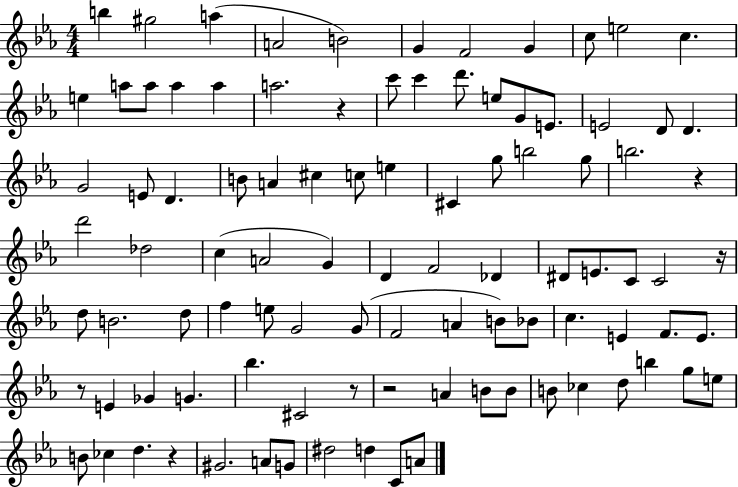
B5/q G#5/h A5/q A4/h B4/h G4/q F4/h G4/q C5/e E5/h C5/q. E5/q A5/e A5/e A5/q A5/q A5/h. R/q C6/e C6/q D6/e. E5/e G4/e E4/e. E4/h D4/e D4/q. G4/h E4/e D4/q. B4/e A4/q C#5/q C5/e E5/q C#4/q G5/e B5/h G5/e B5/h. R/q D6/h Db5/h C5/q A4/h G4/q D4/q F4/h Db4/q D#4/e E4/e. C4/e C4/h R/s D5/e B4/h. D5/e F5/q E5/e G4/h G4/e F4/h A4/q B4/e Bb4/e C5/q. E4/q F4/e. E4/e. R/e E4/q Gb4/q G4/q. Bb5/q. C#4/h R/e R/h A4/q B4/e B4/e B4/e Cb5/q D5/e B5/q G5/e E5/e B4/e Cb5/q D5/q. R/q G#4/h. A4/e G4/e D#5/h D5/q C4/e A4/e